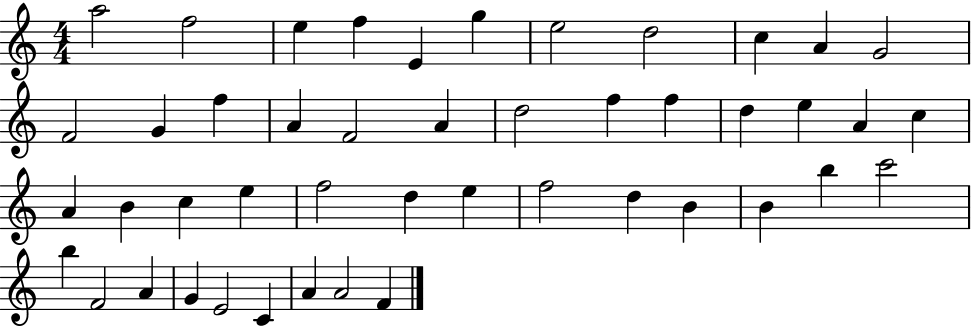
A5/h F5/h E5/q F5/q E4/q G5/q E5/h D5/h C5/q A4/q G4/h F4/h G4/q F5/q A4/q F4/h A4/q D5/h F5/q F5/q D5/q E5/q A4/q C5/q A4/q B4/q C5/q E5/q F5/h D5/q E5/q F5/h D5/q B4/q B4/q B5/q C6/h B5/q F4/h A4/q G4/q E4/h C4/q A4/q A4/h F4/q